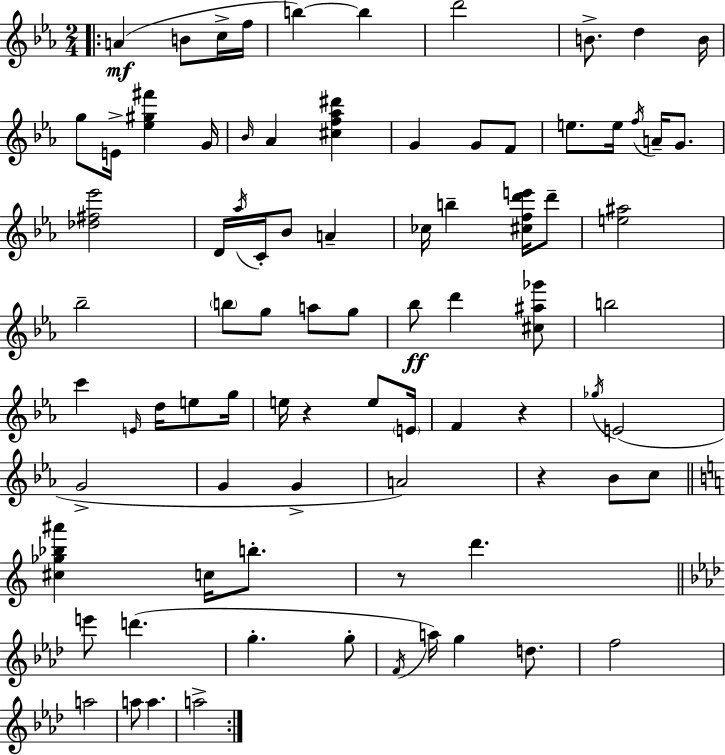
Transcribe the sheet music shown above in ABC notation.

X:1
T:
M:2/4
L:1/8
K:Eb
|: (!mf!=A2 =B !accent!c/2 f/2 | =b2-) =b2 | d'4 | !accent!=B3/2 d2 =B/2 |
g !accent!=E/2 [_e^g^f']2 =G/2 | {B/2} A2 [^cfa^d']2 | G2 G F | =e3/2 =e/2 {/f/2} !tenuto!=A/2 G3/2 |
[_d^fe']4 | D/2 {/a/2} .C/2 B !tenuto!=A2 | _c/2 !tenuto!=b2 [^cfd'=e']/2 !tenuto!d' | [=e^a]4 |
!tenuto!b4 | =b g =a g | !ff!b d'2 [^c^a_g'] | =b4 |
c'2 {=E/2} d/2 =e g/2 | =e/2 z2 =e =E/2 | F2 z2 | {/_g/2} (=E4 |
!accent!G4 | G2 !accent!G2 | =A4) | z2 B c ||
K:C
[^c_g_b^a']2 =c/2 .=b3/2 | z d'3 ||
K:Fm
=e' (=d'3 | .g3 .g | {/F/2} =a/2) g2 =d3/2 | f4 |
=a4 | =a =a3 | !accent!=a4 :|